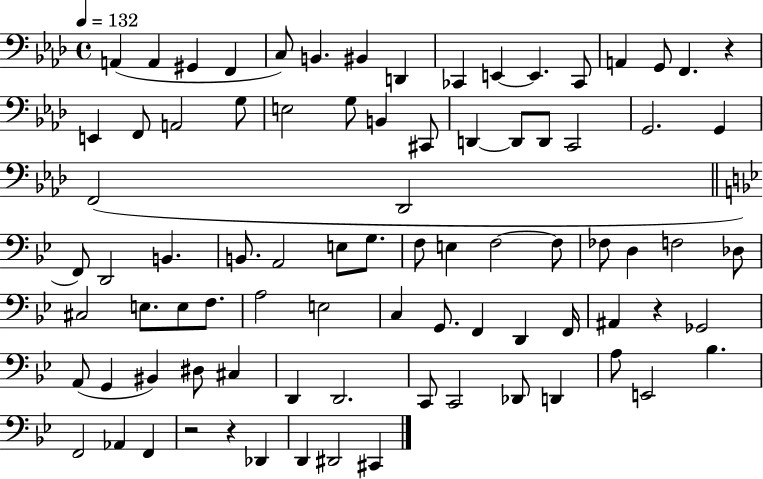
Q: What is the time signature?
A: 4/4